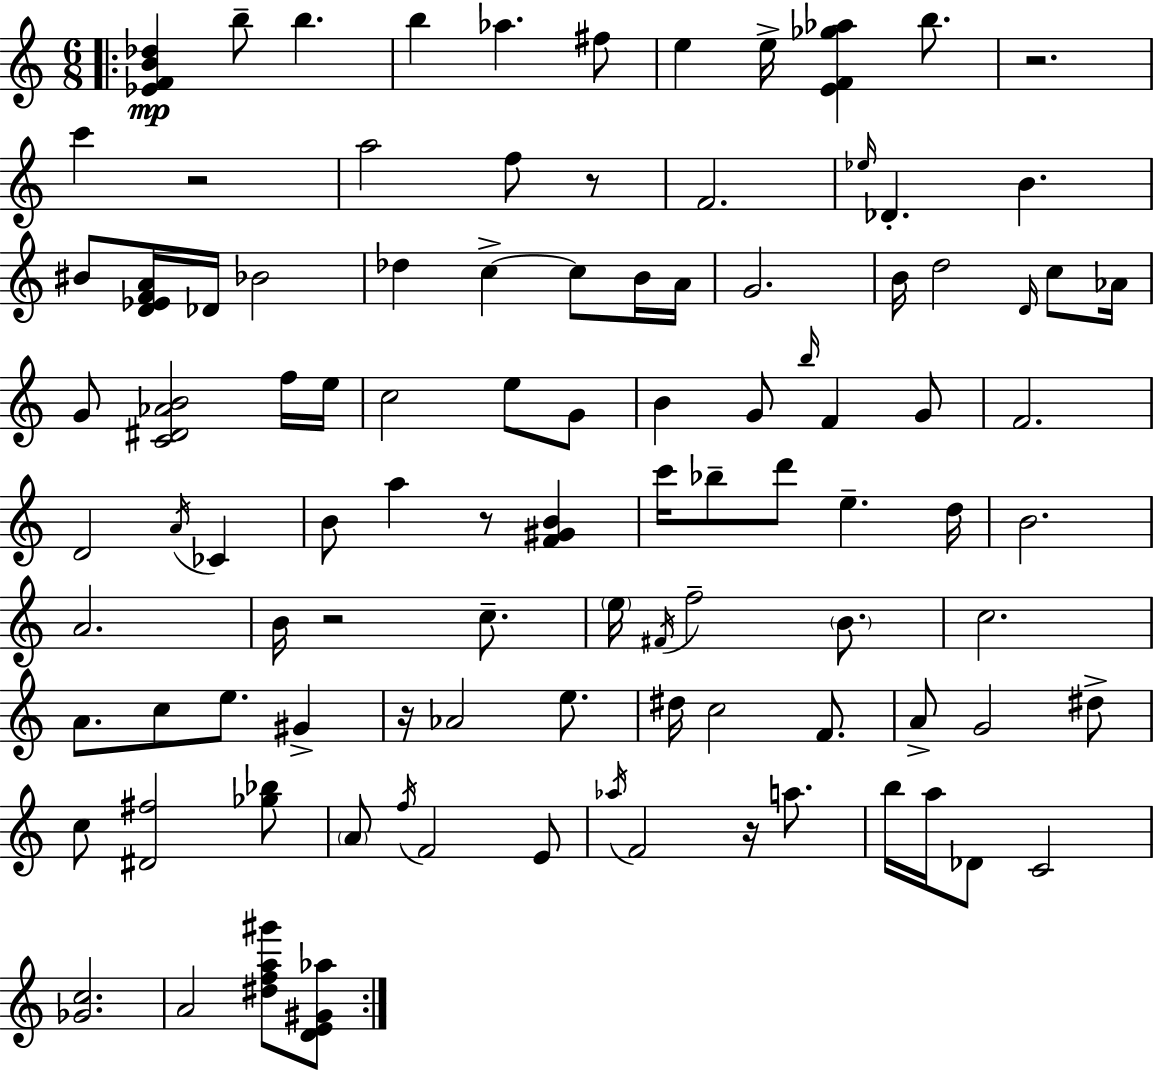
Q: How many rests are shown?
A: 7